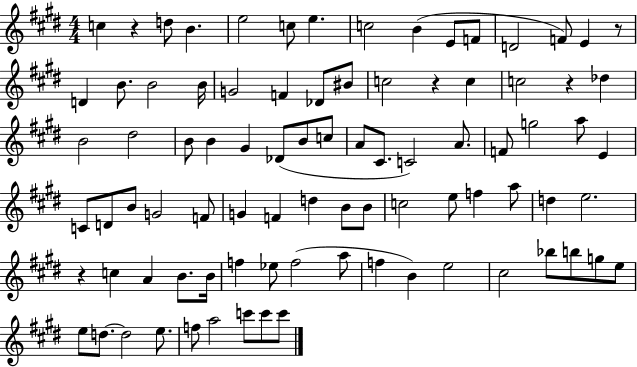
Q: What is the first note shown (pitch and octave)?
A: C5